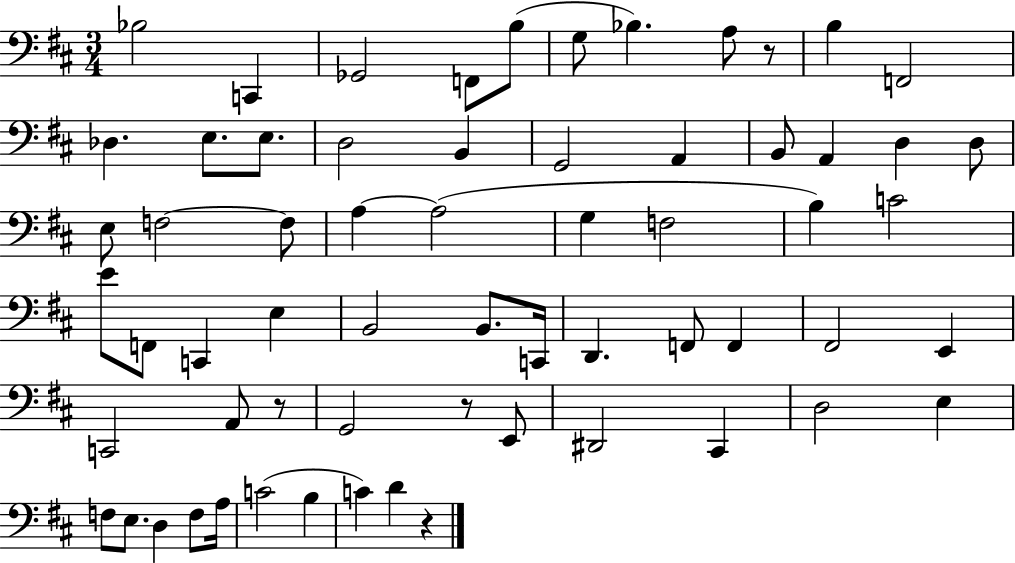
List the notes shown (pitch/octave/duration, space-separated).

Bb3/h C2/q Gb2/h F2/e B3/e G3/e Bb3/q. A3/e R/e B3/q F2/h Db3/q. E3/e. E3/e. D3/h B2/q G2/h A2/q B2/e A2/q D3/q D3/e E3/e F3/h F3/e A3/q A3/h G3/q F3/h B3/q C4/h E4/e F2/e C2/q E3/q B2/h B2/e. C2/s D2/q. F2/e F2/q F#2/h E2/q C2/h A2/e R/e G2/h R/e E2/e D#2/h C#2/q D3/h E3/q F3/e E3/e. D3/q F3/e A3/s C4/h B3/q C4/q D4/q R/q